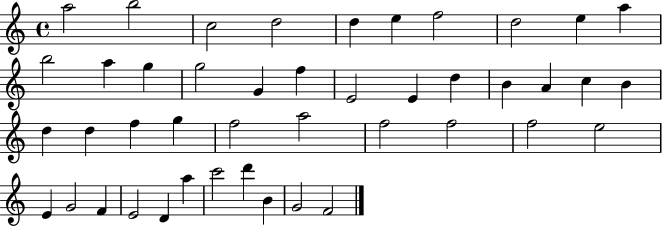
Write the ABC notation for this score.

X:1
T:
M:C
L:1/8
K:C
a4 b4 | c4 d4 | d2 e2 f4 | d4 e2 a2 |
b4 a2 g2 | g4 G2 f2 | E4 E2 d2 | B2 A2 c2 B2 |
d2 d2 f2 g2 | f4 a4 | f4 f4 | f4 e4 |
E2 G4 F2 | E4 D2 a2 | c'4 d'2 B2 | G4 F4 |]